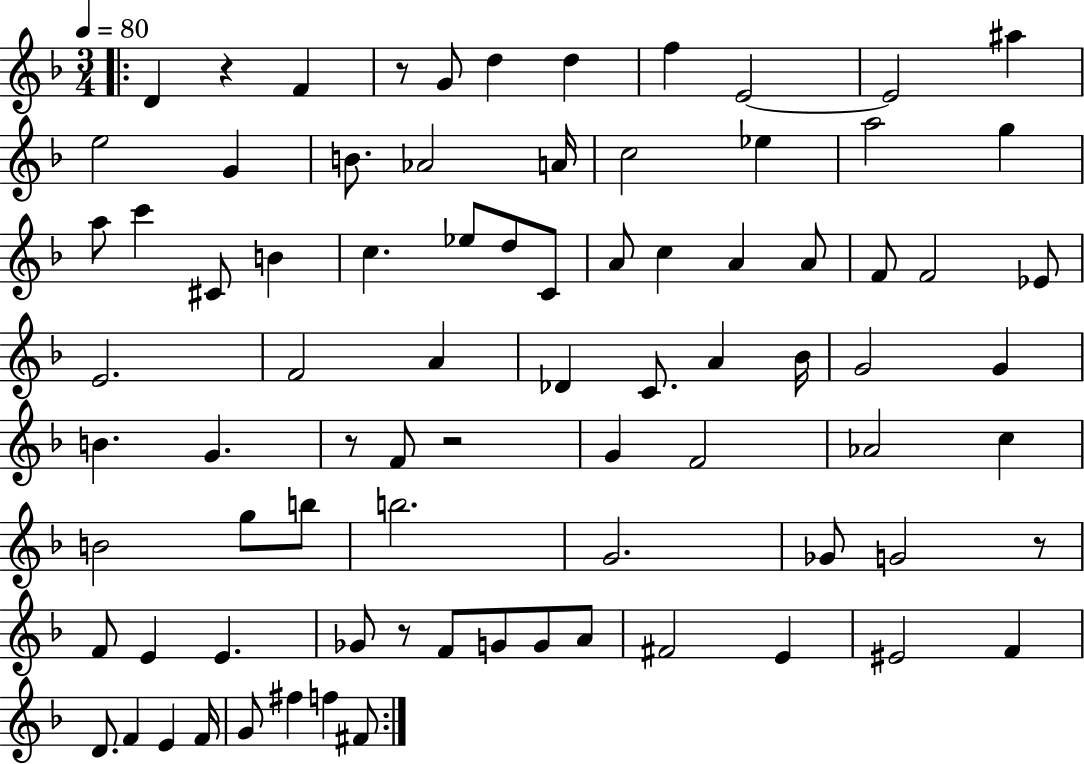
D4/q R/q F4/q R/e G4/e D5/q D5/q F5/q E4/h E4/h A#5/q E5/h G4/q B4/e. Ab4/h A4/s C5/h Eb5/q A5/h G5/q A5/e C6/q C#4/e B4/q C5/q. Eb5/e D5/e C4/e A4/e C5/q A4/q A4/e F4/e F4/h Eb4/e E4/h. F4/h A4/q Db4/q C4/e. A4/q Bb4/s G4/h G4/q B4/q. G4/q. R/e F4/e R/h G4/q F4/h Ab4/h C5/q B4/h G5/e B5/e B5/h. G4/h. Gb4/e G4/h R/e F4/e E4/q E4/q. Gb4/e R/e F4/e G4/e G4/e A4/e F#4/h E4/q E#4/h F4/q D4/e. F4/q E4/q F4/s G4/e F#5/q F5/q F#4/e